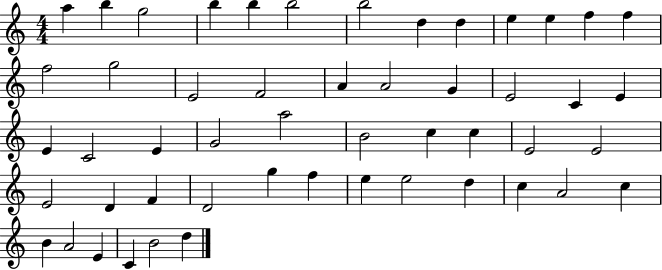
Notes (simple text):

A5/q B5/q G5/h B5/q B5/q B5/h B5/h D5/q D5/q E5/q E5/q F5/q F5/q F5/h G5/h E4/h F4/h A4/q A4/h G4/q E4/h C4/q E4/q E4/q C4/h E4/q G4/h A5/h B4/h C5/q C5/q E4/h E4/h E4/h D4/q F4/q D4/h G5/q F5/q E5/q E5/h D5/q C5/q A4/h C5/q B4/q A4/h E4/q C4/q B4/h D5/q